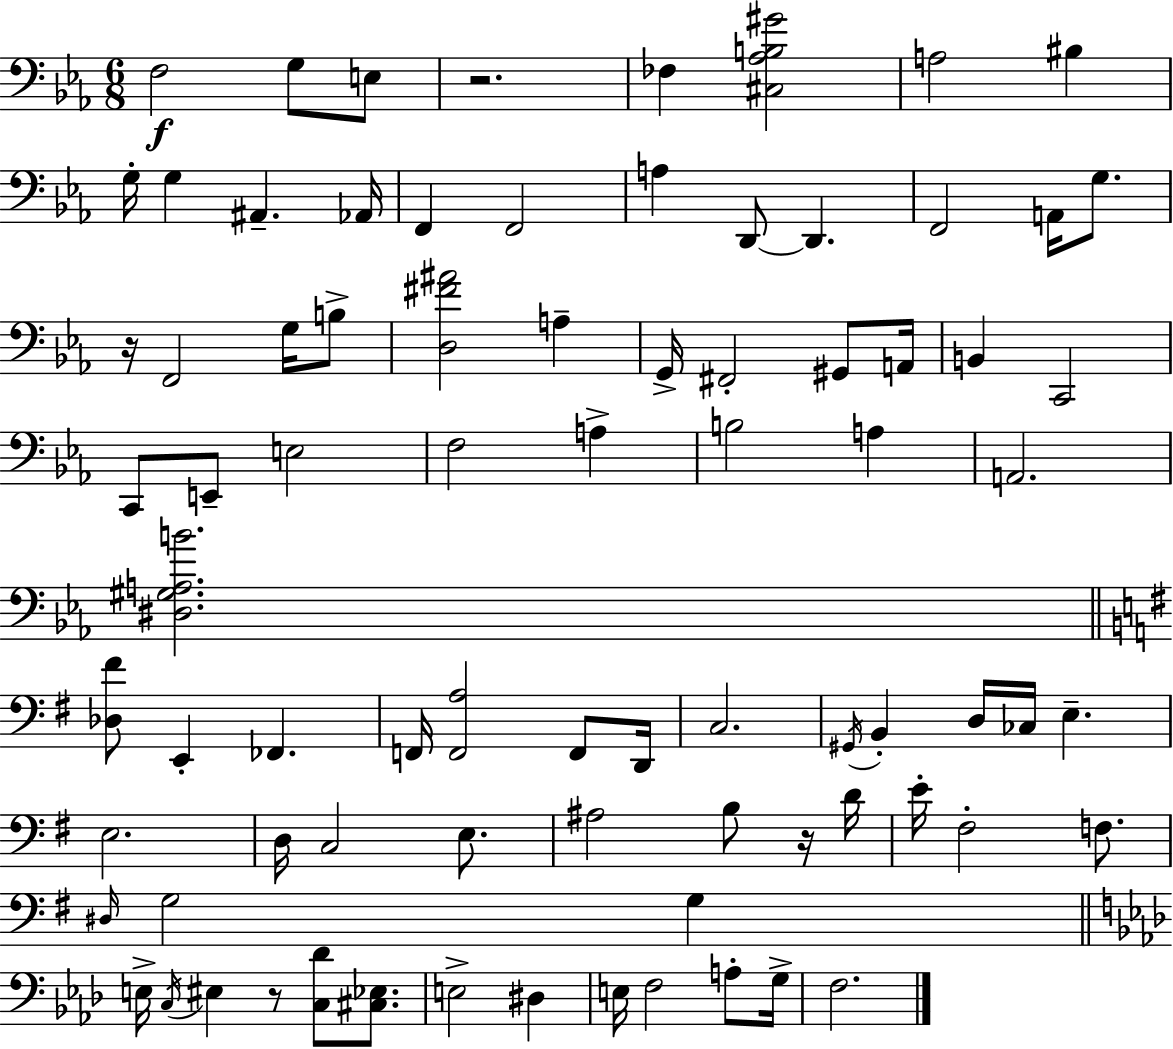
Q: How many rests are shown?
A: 4